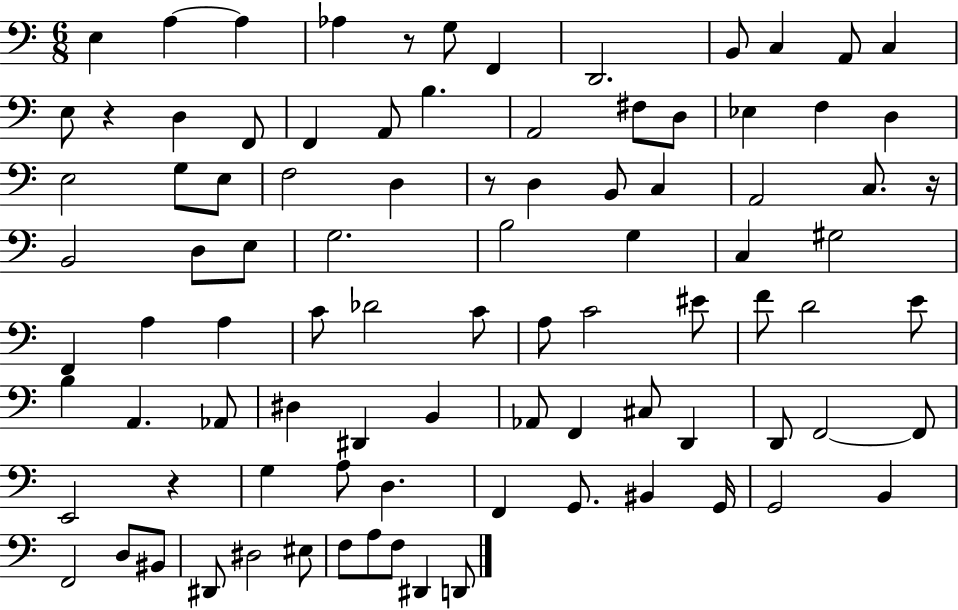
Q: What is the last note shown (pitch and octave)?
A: D2